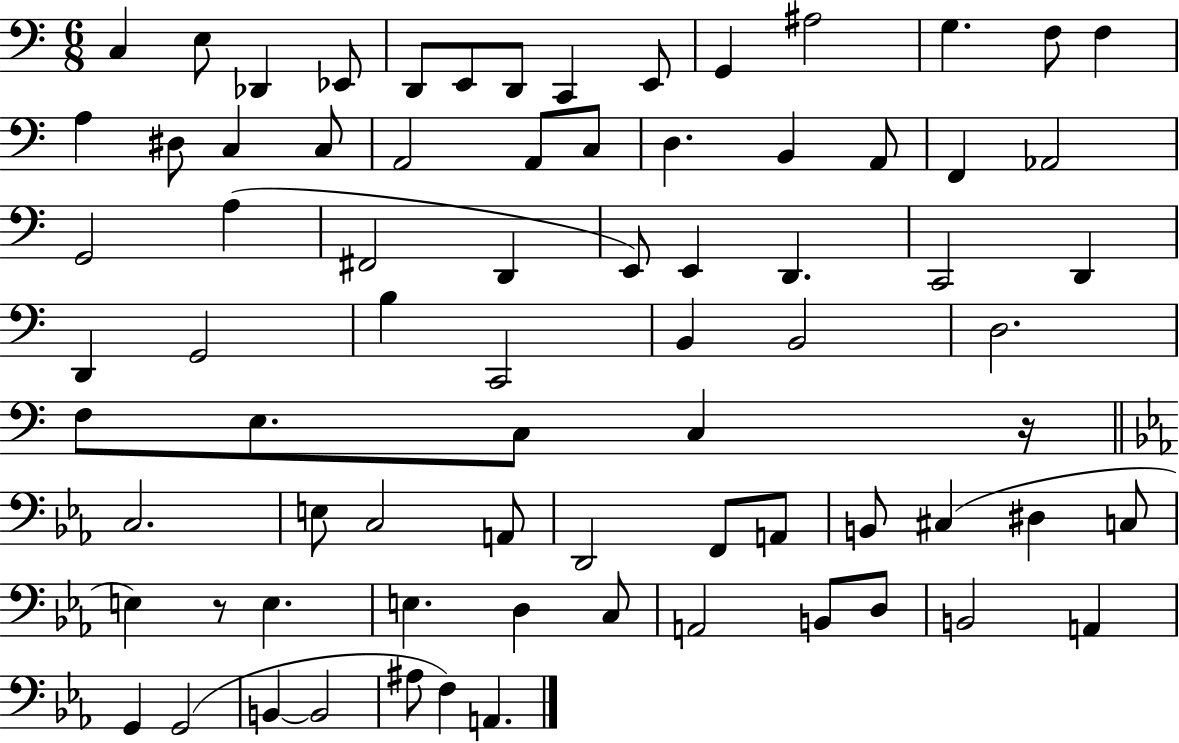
C3/q E3/e Db2/q Eb2/e D2/e E2/e D2/e C2/q E2/e G2/q A#3/h G3/q. F3/e F3/q A3/q D#3/e C3/q C3/e A2/h A2/e C3/e D3/q. B2/q A2/e F2/q Ab2/h G2/h A3/q F#2/h D2/q E2/e E2/q D2/q. C2/h D2/q D2/q G2/h B3/q C2/h B2/q B2/h D3/h. F3/e E3/e. C3/e C3/q R/s C3/h. E3/e C3/h A2/e D2/h F2/e A2/e B2/e C#3/q D#3/q C3/e E3/q R/e E3/q. E3/q. D3/q C3/e A2/h B2/e D3/e B2/h A2/q G2/q G2/h B2/q B2/h A#3/e F3/q A2/q.